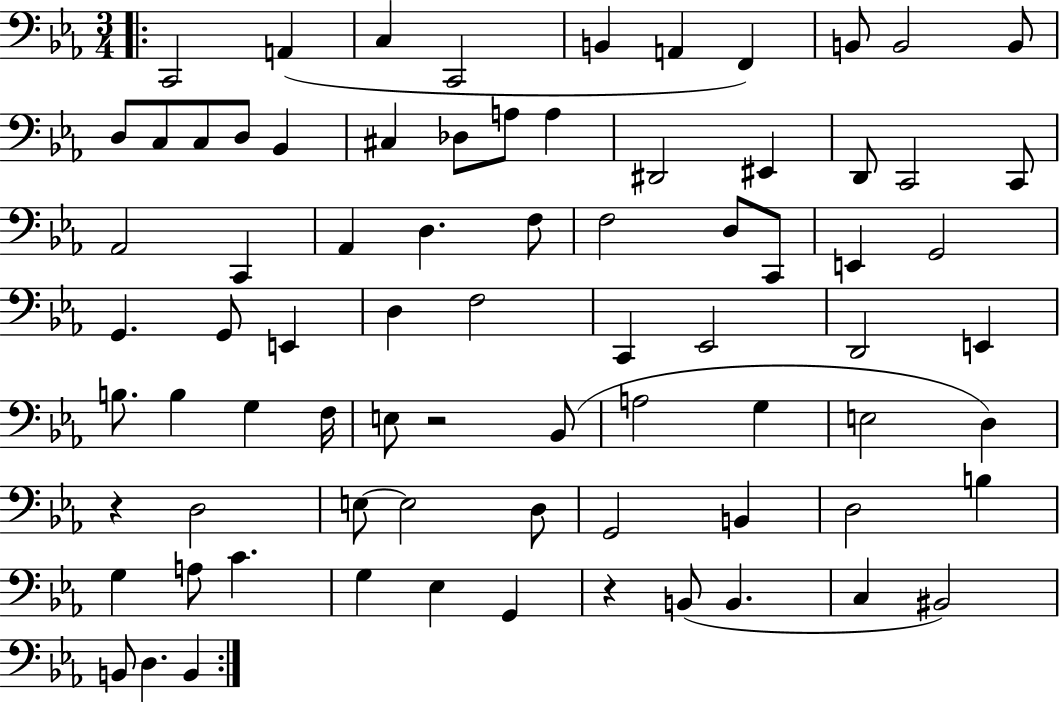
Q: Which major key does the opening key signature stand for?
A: Eb major